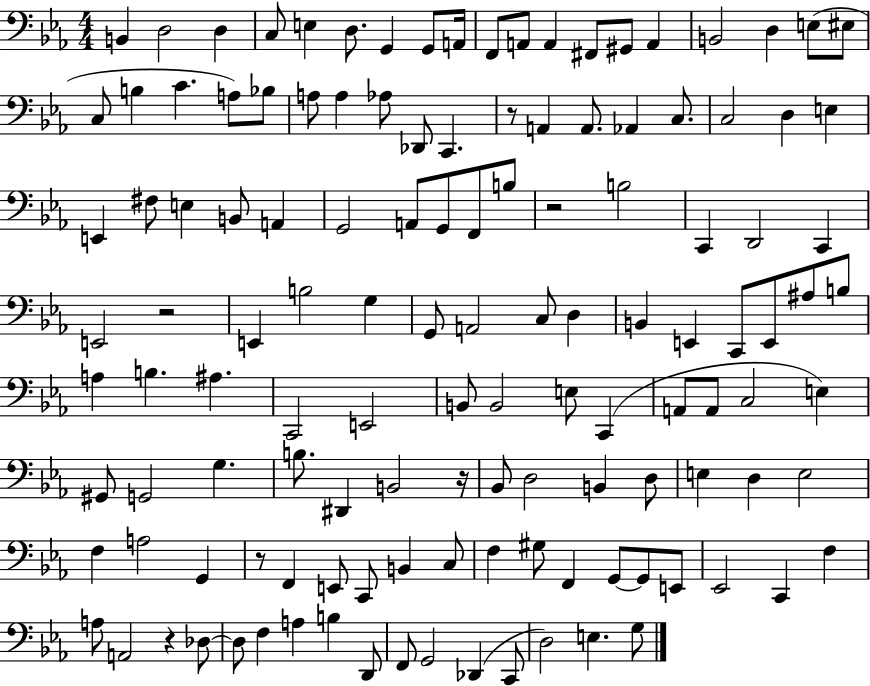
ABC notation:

X:1
T:
M:4/4
L:1/8
K:Eb clef=bass
=B,,2 D,4 D,2 | C, =E,2 D,3/2 G,,2 G,, =A,,/2 | F,, =A,, =A,,2 ^F,, ^G,, =A,,2 | =B,,4 D,2 (=E, ^E, |
C, =B,2 C3 =A,) _B, | =A, =A,2 _A, _D,, C,,3 | z =A,,2 =A,,3/2 _A,,2 C,3/2 | C,4 D,2 =E,2 |
=E,,2 ^F, =E,2 =B,, =A,,2 | G,,4 =A,, G,, F,, =B, | z4 =B,4 | C,,2 D,,4 C,,2 |
=E,,4 z4 | =E,,2 =B,4 G,2 | G,, =A,,4 C, D,2 | =B,,2 =E,,2 C,, =E,, ^A, =B, |
=A,2 =B,3 ^A,3 | C,,4 =E,,4 | =B,, =B,,4 =E, (C,,2 | =A,, =A,, C,4 =E,2) |
^G,, =G,,4 =G,3 | =B,3/2 ^D,,2 =B,,4 z/2 | B,, D,4 =B,,2 D, | =E,2 D,2 =E,4 |
F,2 =A,4 G,,2 | z F,,2 =E,, C,, =B,,2 C, | F,2 ^G, F,,2 =G,,- =G,, =E,, | E,,4 C,,2 F,2 |
=A, =A,,4 z2 _D,- | _D, F,2 =A,2 =B,2 =D,, | F,, G,,4 (_D,,2 C,, | D,4) =E,3 G, |]